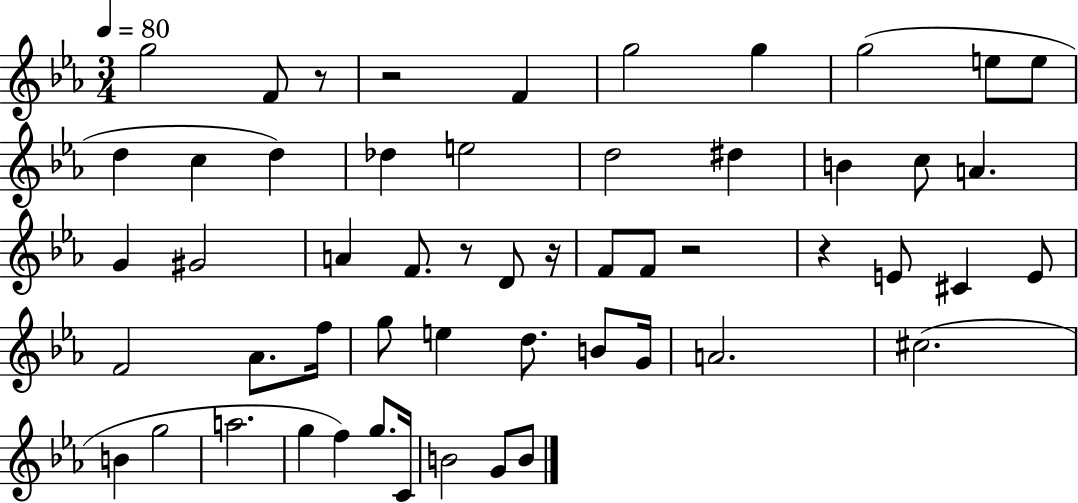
X:1
T:
M:3/4
L:1/8
Q:1/4=80
K:Eb
g4 F z | z4 F2 | g4 g2 | (g4 =e =e |
d2 c2 d2) | _d2 =e4 | d4 ^d2 | =B2 c =A3 |
G2 ^G4 | =A2 F3/2 z D z/2 | F F z4 | z2 =E ^C2 =E |
F4 A3/2 f/2 | g =e2 d3/2 =B G/2 | =A6 | (^c6 |
=B2 g4 | =a6 | g2 f2) g3/2 C/2 | =B4 G =B |]